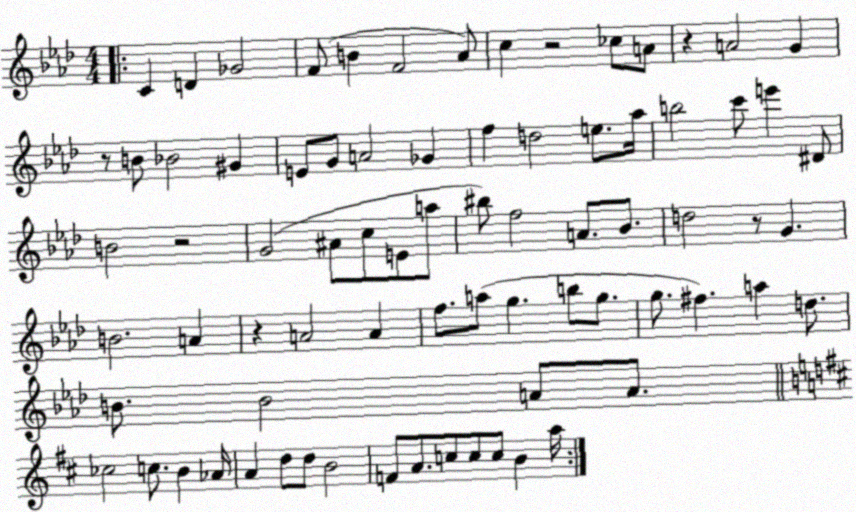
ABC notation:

X:1
T:
M:4/4
L:1/8
K:Ab
|: C2 =D2 _G4 | (F =B2 F4 A) | c2 z4 _c =A | z2 =A4 G2 |
z =B _B4 ^G2 | =E G =A4 _G2 | f2 =d4 =e3/2 a/2 | =b4 c' =e'2 ^D |
=B4 z4 | (G4 ^A c =E =a | ^b) f4 =A3/2 _B3/2 | =d4 z G3 |
=B6 =A2 | z2 =A4 =A2 | f3/2 (=a g3 =b g3/2 | g3/2 ^f3) =a2 =d3/2 |
=B3/2 =B4 =A =A3/2 ||
K:D
_c4 =c3/2 B2 _A/2 | A2 d d B4 | =F A3/2 =c =c =c B2 a/2 :|